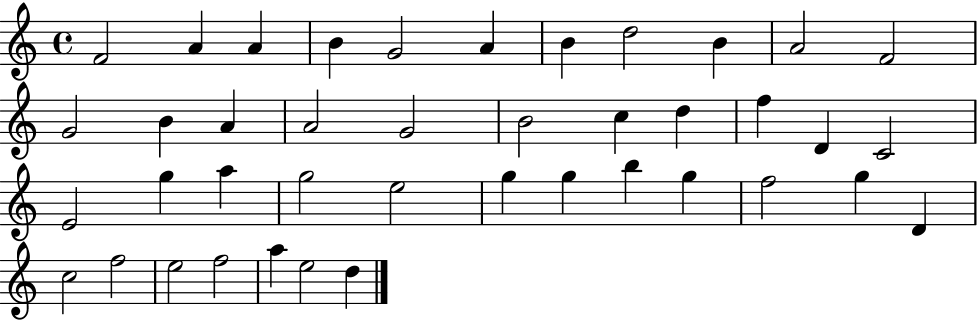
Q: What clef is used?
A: treble